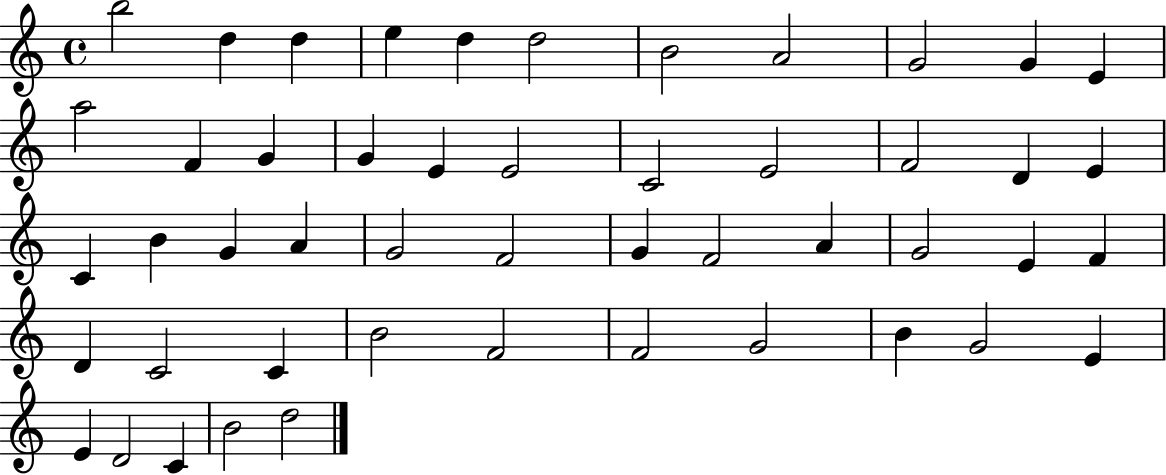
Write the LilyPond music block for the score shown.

{
  \clef treble
  \time 4/4
  \defaultTimeSignature
  \key c \major
  b''2 d''4 d''4 | e''4 d''4 d''2 | b'2 a'2 | g'2 g'4 e'4 | \break a''2 f'4 g'4 | g'4 e'4 e'2 | c'2 e'2 | f'2 d'4 e'4 | \break c'4 b'4 g'4 a'4 | g'2 f'2 | g'4 f'2 a'4 | g'2 e'4 f'4 | \break d'4 c'2 c'4 | b'2 f'2 | f'2 g'2 | b'4 g'2 e'4 | \break e'4 d'2 c'4 | b'2 d''2 | \bar "|."
}